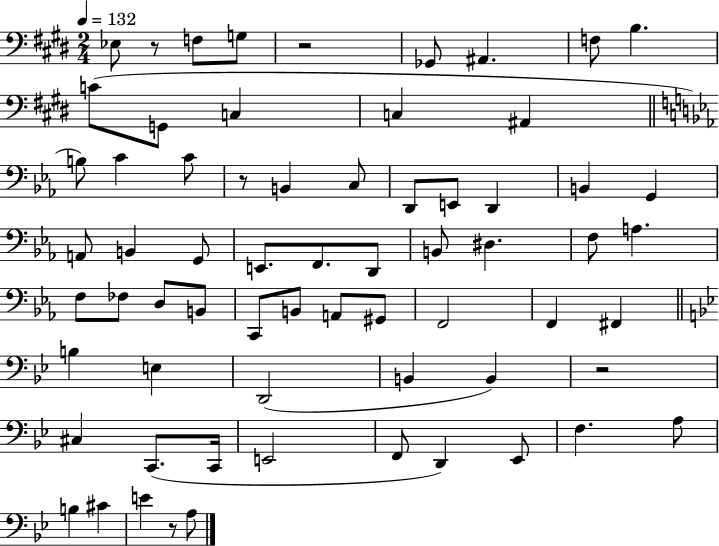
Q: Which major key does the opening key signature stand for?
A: E major